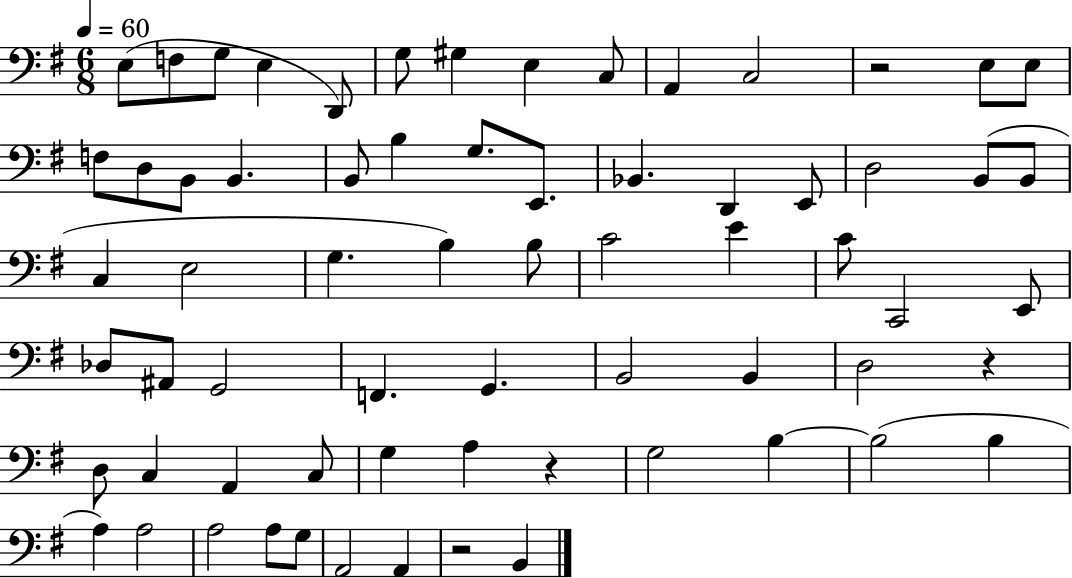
{
  \clef bass
  \numericTimeSignature
  \time 6/8
  \key g \major
  \tempo 4 = 60
  e8( f8 g8 e4 d,8) | g8 gis4 e4 c8 | a,4 c2 | r2 e8 e8 | \break f8 d8 b,8 b,4. | b,8 b4 g8. e,8. | bes,4. d,4 e,8 | d2 b,8( b,8 | \break c4 e2 | g4. b4) b8 | c'2 e'4 | c'8 c,2 e,8 | \break des8 ais,8 g,2 | f,4. g,4. | b,2 b,4 | d2 r4 | \break d8 c4 a,4 c8 | g4 a4 r4 | g2 b4~ | b2( b4 | \break a4) a2 | a2 a8 g8 | a,2 a,4 | r2 b,4 | \break \bar "|."
}